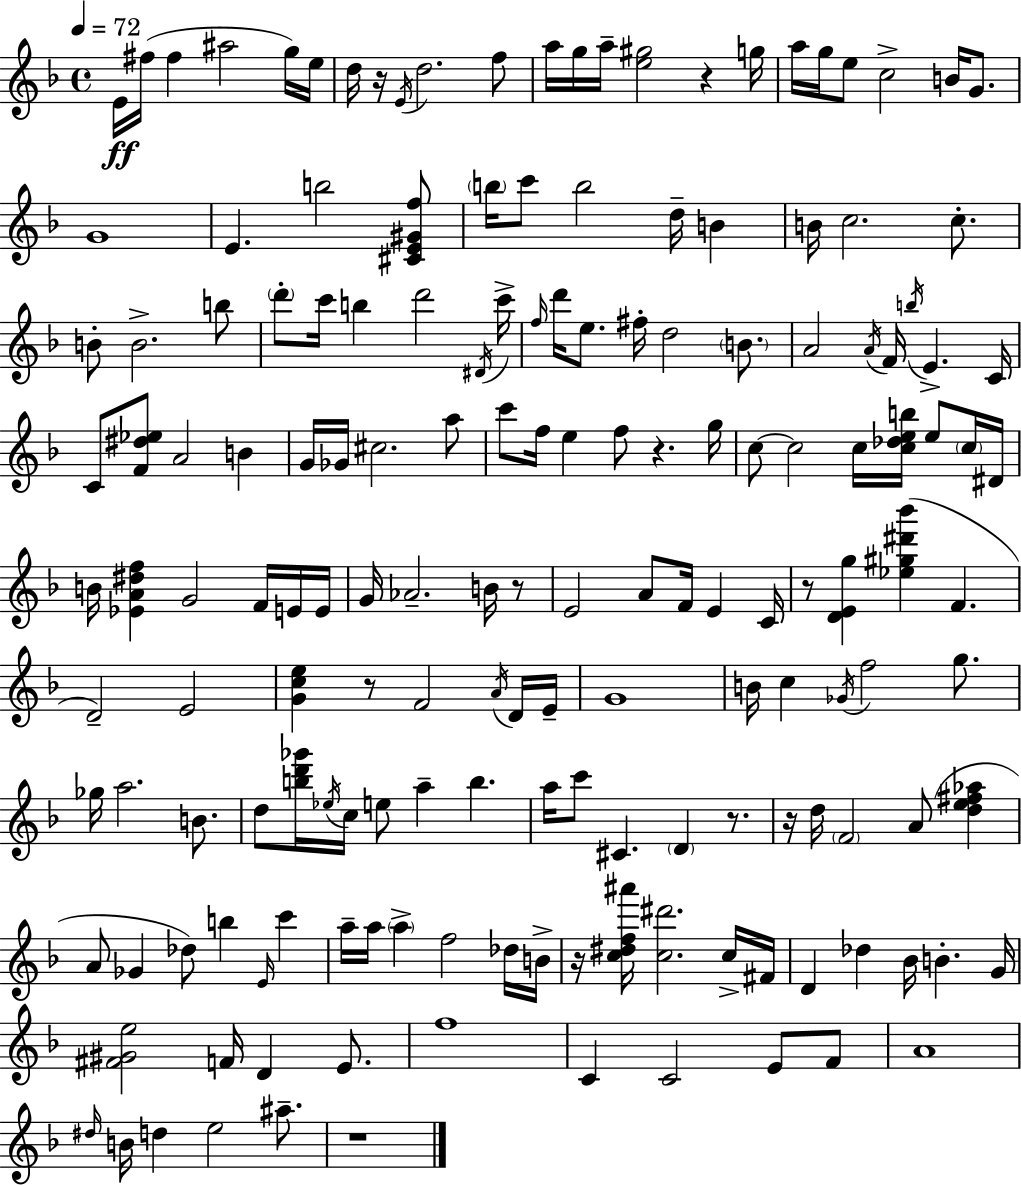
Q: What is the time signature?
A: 4/4